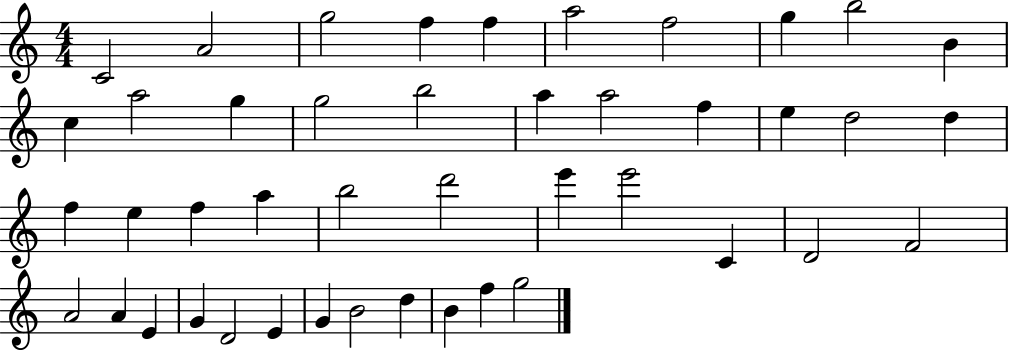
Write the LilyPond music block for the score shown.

{
  \clef treble
  \numericTimeSignature
  \time 4/4
  \key c \major
  c'2 a'2 | g''2 f''4 f''4 | a''2 f''2 | g''4 b''2 b'4 | \break c''4 a''2 g''4 | g''2 b''2 | a''4 a''2 f''4 | e''4 d''2 d''4 | \break f''4 e''4 f''4 a''4 | b''2 d'''2 | e'''4 e'''2 c'4 | d'2 f'2 | \break a'2 a'4 e'4 | g'4 d'2 e'4 | g'4 b'2 d''4 | b'4 f''4 g''2 | \break \bar "|."
}